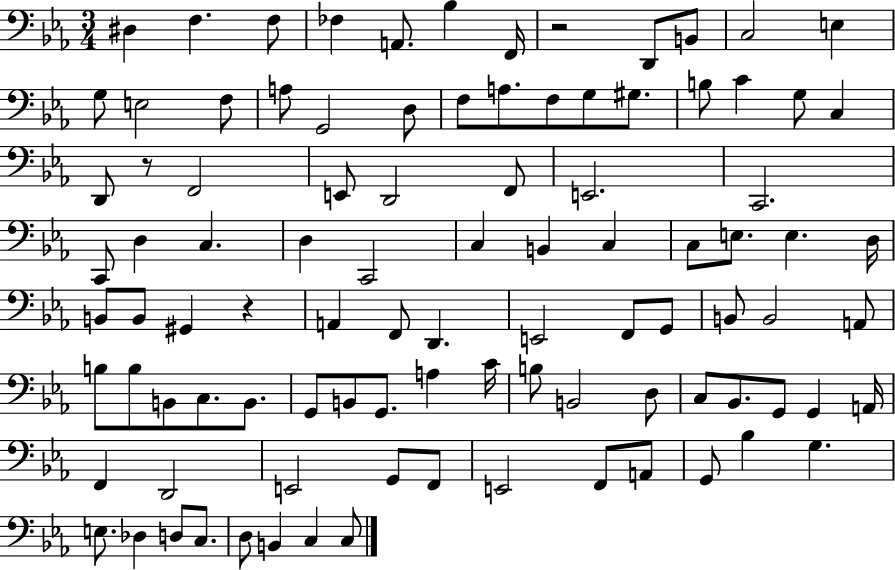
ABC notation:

X:1
T:
M:3/4
L:1/8
K:Eb clef=bass
^D,2 F,3 F, | _F,2 =A,,3/2 B,2 =F,,/2 | z4 D,, =B,, | C,4 =E,2 |
G, =E,4 F, | =A, G,,4 D, | F, =A,3/2 F, G, ^G,3/2 | =B, C2 G, C,2 |
D,, z F,,4 | =E,, D,,4 F,, | =E,,6 | C,,6 |
C,, D,2 C,3 | D,2 C,,4 | C,2 =B,,2 C,2 | C, =E,3/2 =E,3 D,/2 |
=B,, =B,, ^G,,2 z2 | =A,,2 F,, D,,3 | =E,,4 F,, G,, | =B,, =B,,4 =A,, |
=B, =B, =B,, C,3/2 =B,,3/2 | G,, =B,, G,,3/2 =A,2 C/2 | =B, =B,,4 D, | C, B,,3/2 G,, G,,2 =A,,/2 |
F,,2 D,,4 | =E,,4 G,, F,, | =E,,4 F,, =A,, | G,, B,2 G,3 |
=E,3/2 _D,2 =D, C,3/2 | D, =B,,2 C,2 C, |]